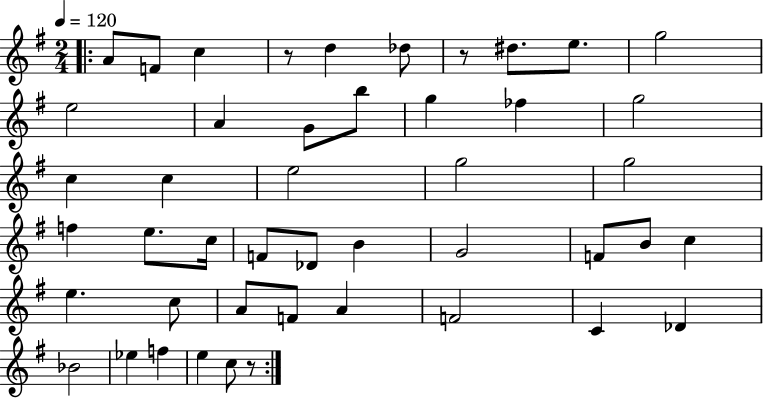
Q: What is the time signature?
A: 2/4